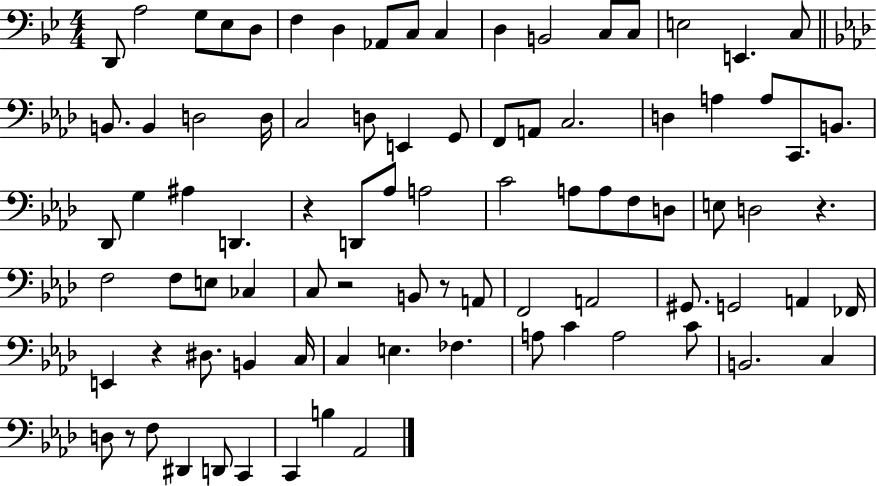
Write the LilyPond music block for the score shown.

{
  \clef bass
  \numericTimeSignature
  \time 4/4
  \key bes \major
  d,8 a2 g8 ees8 d8 | f4 d4 aes,8 c8 c4 | d4 b,2 c8 c8 | e2 e,4. c8 | \break \bar "||" \break \key aes \major b,8. b,4 d2 d16 | c2 d8 e,4 g,8 | f,8 a,8 c2. | d4 a4 a8 c,8. b,8. | \break des,8 g4 ais4 d,4. | r4 d,8 aes8 a2 | c'2 a8 a8 f8 d8 | e8 d2 r4. | \break f2 f8 e8 ces4 | c8 r2 b,8 r8 a,8 | f,2 a,2 | gis,8. g,2 a,4 fes,16 | \break e,4 r4 dis8. b,4 c16 | c4 e4. fes4. | a8 c'4 a2 c'8 | b,2. c4 | \break d8 r8 f8 dis,4 d,8 c,4 | c,4 b4 aes,2 | \bar "|."
}